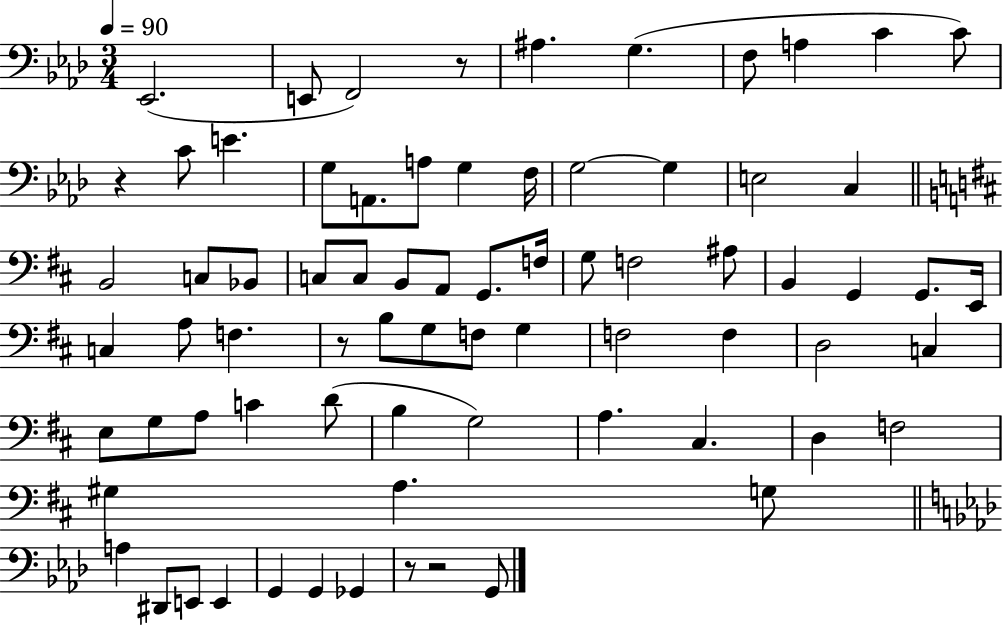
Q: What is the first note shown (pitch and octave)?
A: Eb2